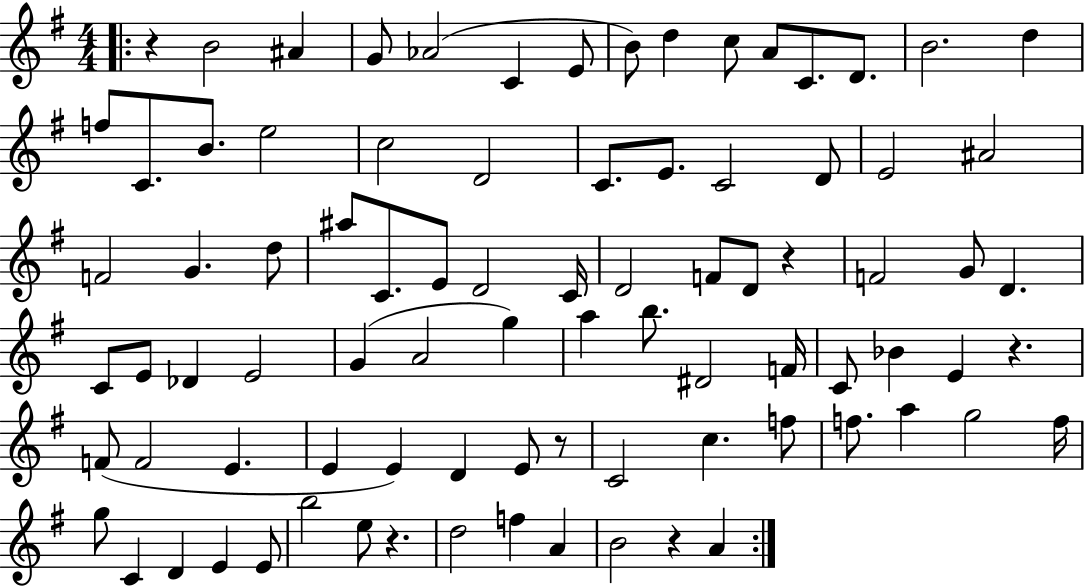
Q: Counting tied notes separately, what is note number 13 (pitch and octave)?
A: B4